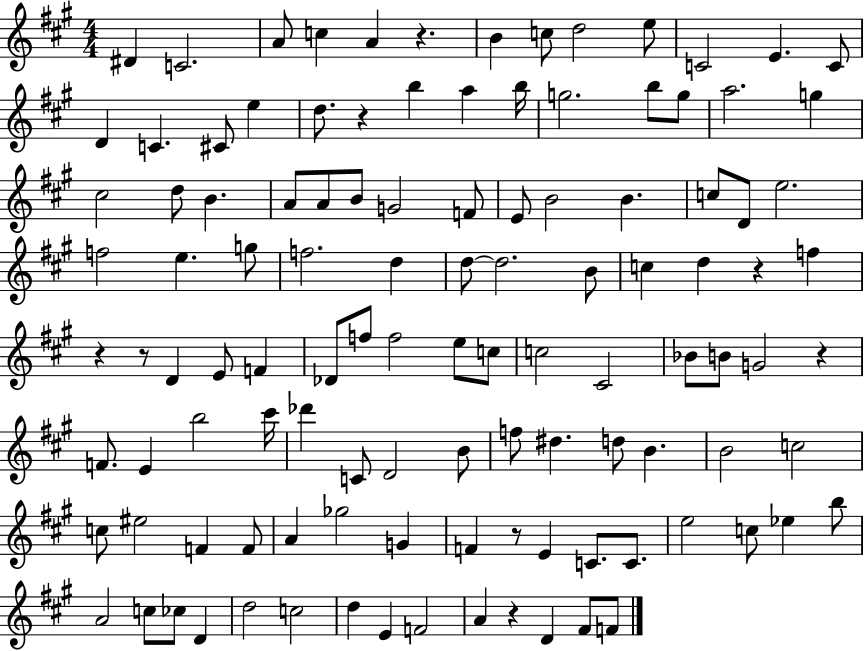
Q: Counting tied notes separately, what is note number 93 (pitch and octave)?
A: A4